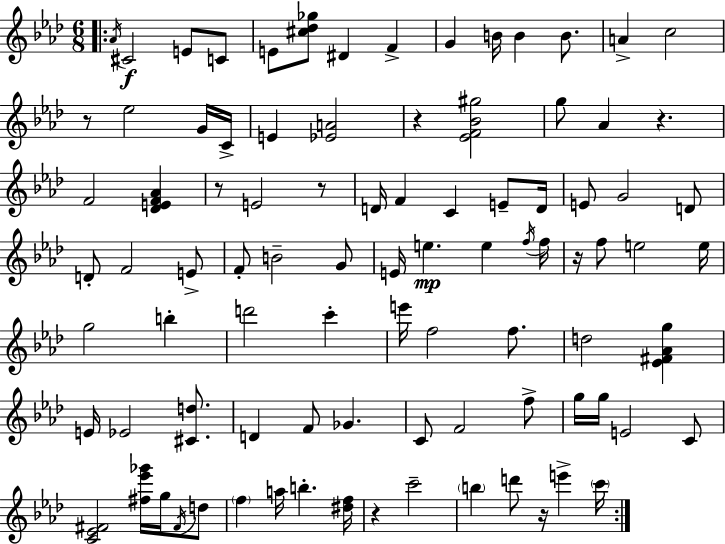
{
  \clef treble
  \numericTimeSignature
  \time 6/8
  \key aes \major
  \repeat volta 2 { \bar ".|:" \acciaccatura { aes'16 }\f cis'2 e'8 c'8 | e'8 <cis'' des'' ges''>8 dis'4 f'4-> | g'4 b'16 b'4 b'8. | a'4-> c''2 | \break r8 ees''2 g'16 c'16-> | e'4 <ees' a'>2 | r4 <ees' f' bes' gis''>2 | g''8 aes'4 r4. | \break f'2 <des' e' f' aes'>4 | r8 e'2 r8 | d'16 f'4 c'4 e'8-- d'16 | e'8 g'2 d'8 | \break d'8-. f'2 e'8-> | f'8-. b'2-- g'8 | e'16 e''4.\mp e''4 \acciaccatura { f''16 } f''16 | r16 f''8 e''2 e''16 | \break g''2 b''4-. | d'''2 c'''4-. | e'''16 f''2 f''8. | d''2 <ees' fis' aes' g''>4 | \break e'16 ees'2 <cis' d''>8. | d'4 f'8 ges'4. | c'8 f'2 f''8-> | g''16 g''16 e'2 c'8 | \break <c' ees' fis'>2 <fis'' ees''' ges'''>16 g''16 \acciaccatura { fis'16 } d''8 | \parenthesize f''4 a''16 b''4.-. <dis'' f''>16 | r4 c'''2-- | \parenthesize b''4 d'''8 r16 e'''4-> \parenthesize c'''16 | \break }
}